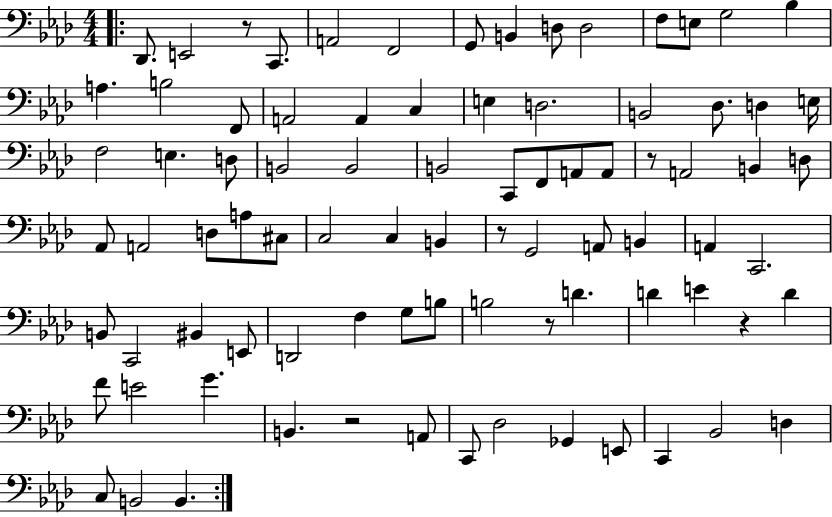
Db2/e. E2/h R/e C2/e. A2/h F2/h G2/e B2/q D3/e D3/h F3/e E3/e G3/h Bb3/q A3/q. B3/h F2/e A2/h A2/q C3/q E3/q D3/h. B2/h Db3/e. D3/q E3/s F3/h E3/q. D3/e B2/h B2/h B2/h C2/e F2/e A2/e A2/e R/e A2/h B2/q D3/e Ab2/e A2/h D3/e A3/e C#3/e C3/h C3/q B2/q R/e G2/h A2/e B2/q A2/q C2/h. B2/e C2/h B#2/q E2/e D2/h F3/q G3/e B3/e B3/h R/e D4/q. D4/q E4/q R/q D4/q F4/e E4/h G4/q. B2/q. R/h A2/e C2/e Db3/h Gb2/q E2/e C2/q Bb2/h D3/q C3/e B2/h B2/q.